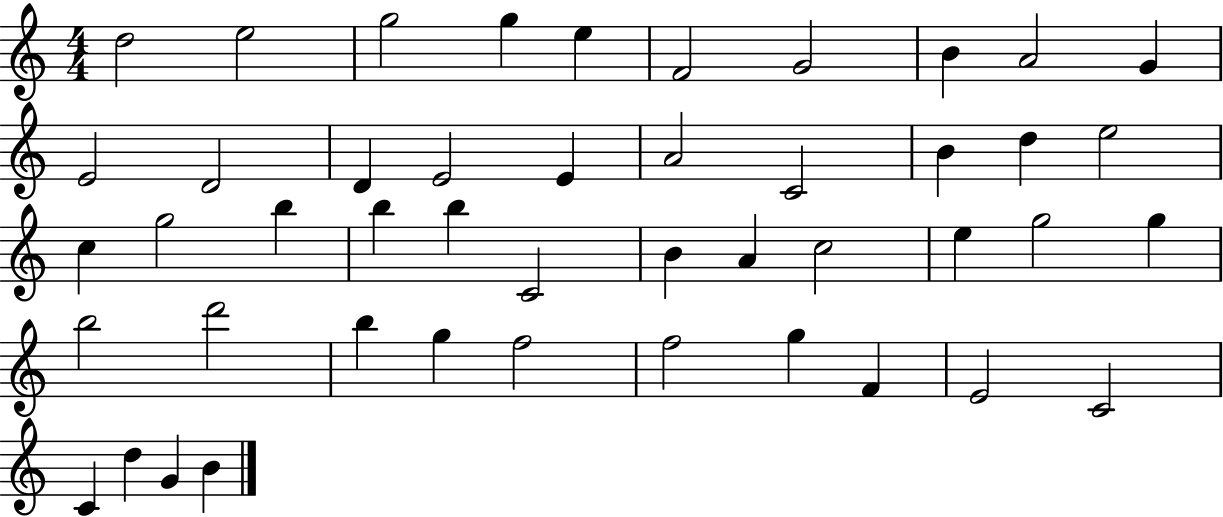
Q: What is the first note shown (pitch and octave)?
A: D5